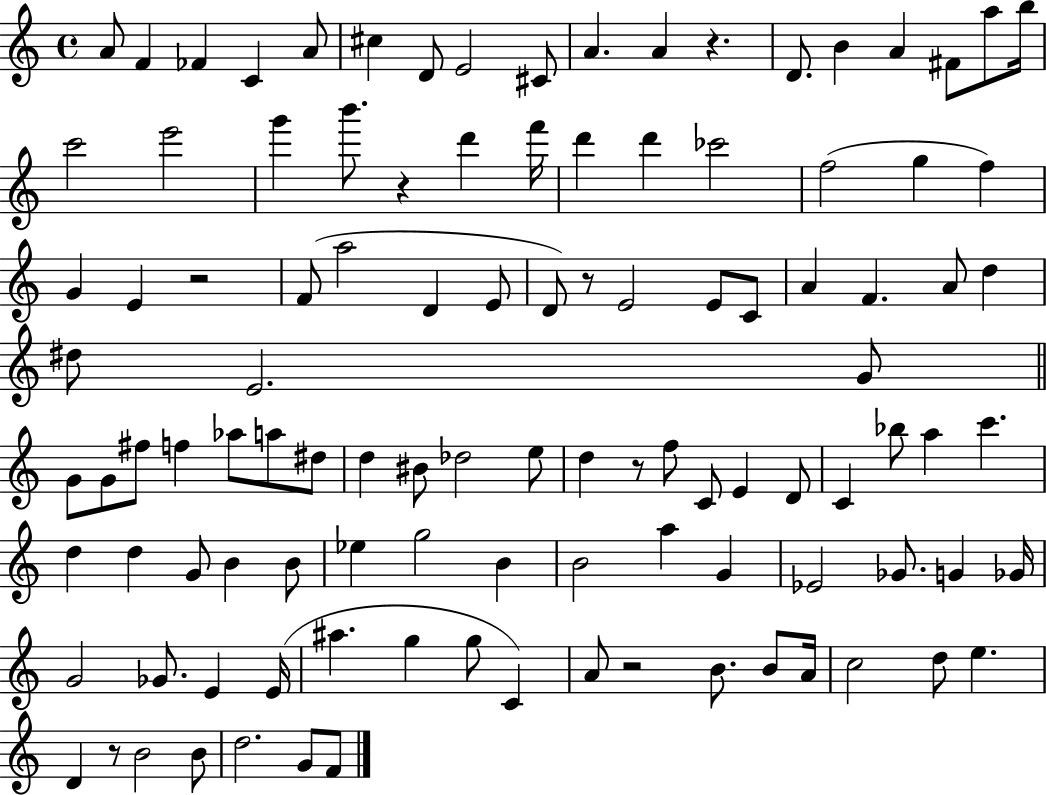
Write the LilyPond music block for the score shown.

{
  \clef treble
  \time 4/4
  \defaultTimeSignature
  \key c \major
  a'8 f'4 fes'4 c'4 a'8 | cis''4 d'8 e'2 cis'8 | a'4. a'4 r4. | d'8. b'4 a'4 fis'8 a''8 b''16 | \break c'''2 e'''2 | g'''4 b'''8. r4 d'''4 f'''16 | d'''4 d'''4 ces'''2 | f''2( g''4 f''4) | \break g'4 e'4 r2 | f'8( a''2 d'4 e'8 | d'8) r8 e'2 e'8 c'8 | a'4 f'4. a'8 d''4 | \break dis''8 e'2. g'8 | \bar "||" \break \key a \minor g'8 g'8 fis''8 f''4 aes''8 a''8 dis''8 | d''4 bis'8 des''2 e''8 | d''4 r8 f''8 c'8 e'4 d'8 | c'4 bes''8 a''4 c'''4. | \break d''4 d''4 g'8 b'4 b'8 | ees''4 g''2 b'4 | b'2 a''4 g'4 | ees'2 ges'8. g'4 ges'16 | \break g'2 ges'8. e'4 e'16( | ais''4. g''4 g''8 c'4) | a'8 r2 b'8. b'8 a'16 | c''2 d''8 e''4. | \break d'4 r8 b'2 b'8 | d''2. g'8 f'8 | \bar "|."
}